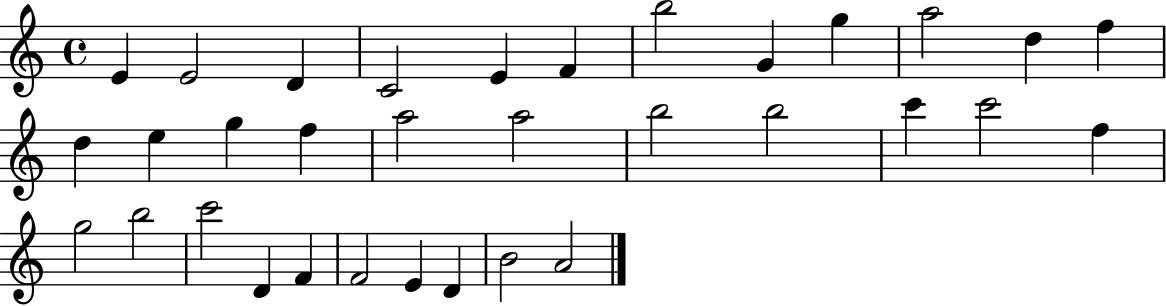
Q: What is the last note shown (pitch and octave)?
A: A4